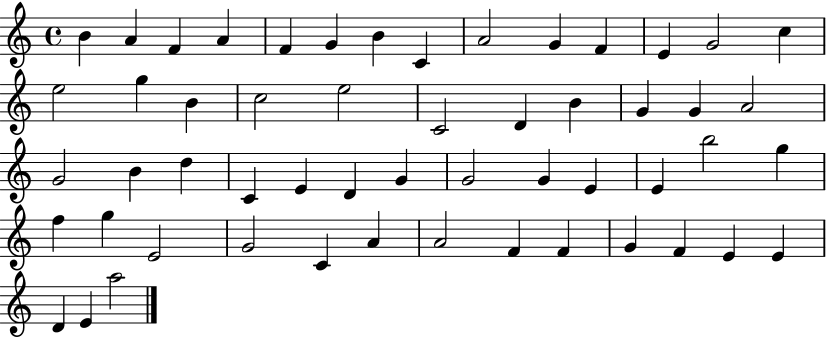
{
  \clef treble
  \time 4/4
  \defaultTimeSignature
  \key c \major
  b'4 a'4 f'4 a'4 | f'4 g'4 b'4 c'4 | a'2 g'4 f'4 | e'4 g'2 c''4 | \break e''2 g''4 b'4 | c''2 e''2 | c'2 d'4 b'4 | g'4 g'4 a'2 | \break g'2 b'4 d''4 | c'4 e'4 d'4 g'4 | g'2 g'4 e'4 | e'4 b''2 g''4 | \break f''4 g''4 e'2 | g'2 c'4 a'4 | a'2 f'4 f'4 | g'4 f'4 e'4 e'4 | \break d'4 e'4 a''2 | \bar "|."
}